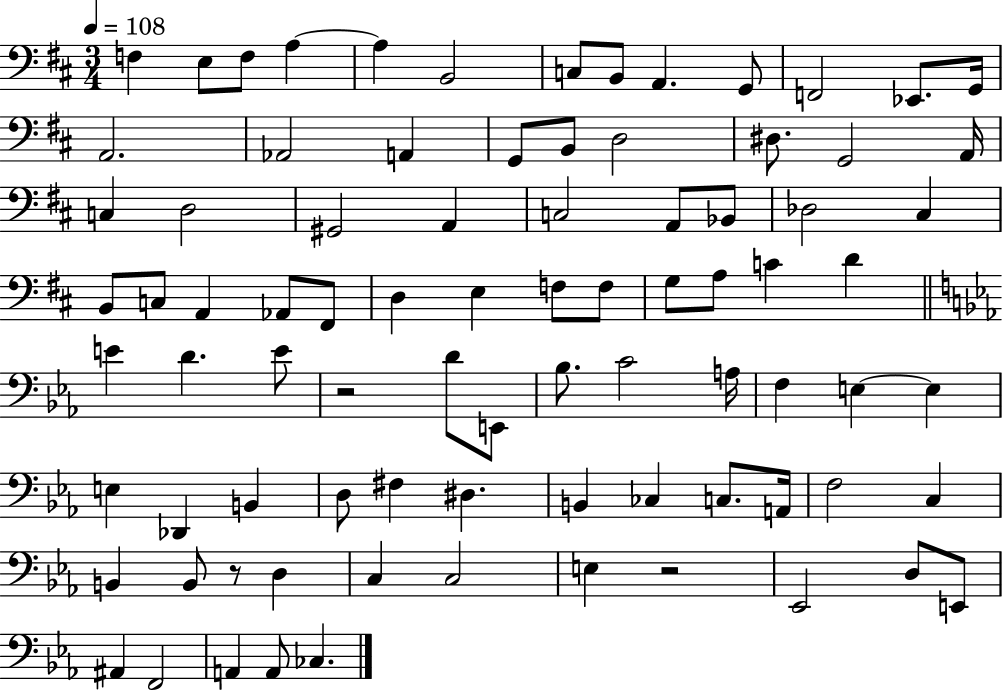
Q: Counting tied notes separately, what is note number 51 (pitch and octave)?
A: C4